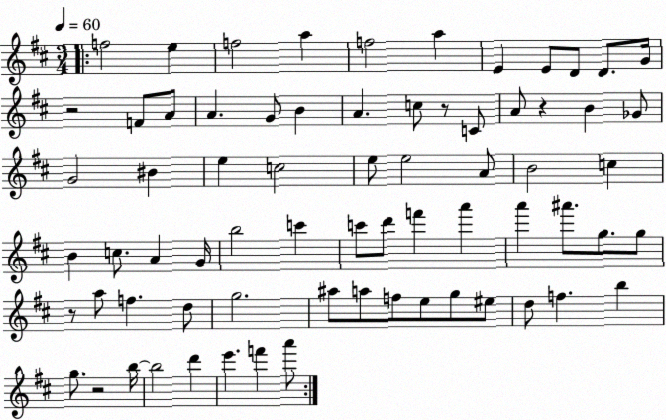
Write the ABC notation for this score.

X:1
T:
M:3/4
L:1/8
Q:1/4=60
K:D
|: =f4 e2 | =f4 a2 | =f4 a2 | E2 E D D3/2 G/2 |
z4 =F A | A3 G B2 | A3 =c z =C | A z2 B2 _G |
G4 ^B2 | e2 =c4 | e e4 A | B4 =c2 |
B2 =c3/2 A2 G/2 | b4 =c'2 | =c' d' =f'2 a'2 | a'2 ^a'3/2 g3/2 g |
z a =f3 d | g6 | ^a =a =f e g ^e | d =f3 b2 |
g3/2 z4 b/2- | b4 d'2 | e'3 =f'2 a' :|